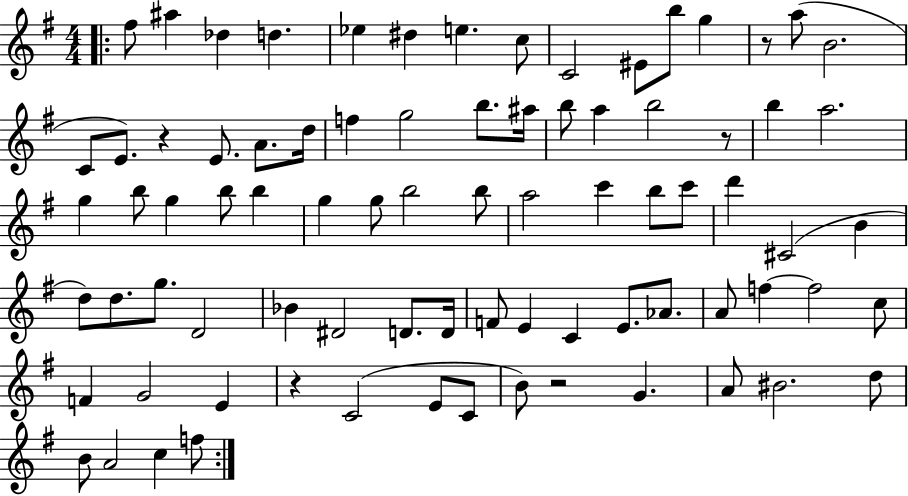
{
  \clef treble
  \numericTimeSignature
  \time 4/4
  \key g \major
  \repeat volta 2 { \bar ".|:" fis''8 ais''4 des''4 d''4. | ees''4 dis''4 e''4. c''8 | c'2 eis'8 b''8 g''4 | r8 a''8( b'2. | \break c'8 e'8.) r4 e'8. a'8. d''16 | f''4 g''2 b''8. ais''16 | b''8 a''4 b''2 r8 | b''4 a''2. | \break g''4 b''8 g''4 b''8 b''4 | g''4 g''8 b''2 b''8 | a''2 c'''4 b''8 c'''8 | d'''4 cis'2( b'4 | \break d''8) d''8. g''8. d'2 | bes'4 dis'2 d'8. d'16 | f'8 e'4 c'4 e'8. aes'8. | a'8 f''4~ f''2 c''8 | \break f'4 g'2 e'4 | r4 c'2( e'8 c'8 | b'8) r2 g'4. | a'8 bis'2. d''8 | \break b'8 a'2 c''4 f''8 | }
}